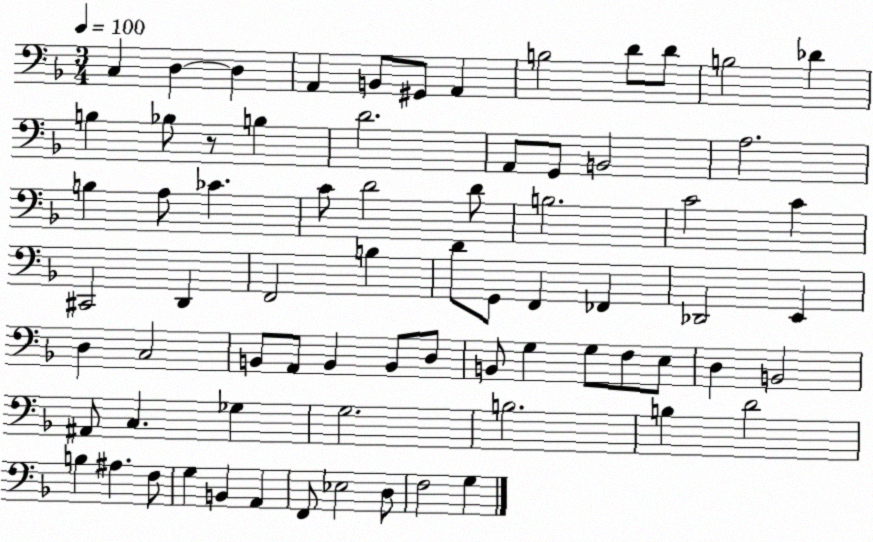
X:1
T:
M:3/4
L:1/8
Q:1/4=100
K:F clef=bass
C,2 D,2- D,2 | A,,2 =B,, ^G,, A,,2 | =B,4 D D | =B,4 _D2 |
=B,2 _B, z =B,2 | D6 | A,, G,, =B,,4 | A,6 |
=B,2 A, _C3 | C D4 D | =B,6 | C4 C2 |
^C,,4 D,,2 | F,,4 =B,2 | D G,, F,,2 _F,,2 | _D,,4 E,,2 |
D,2 C,4 | =B,, A,, =B,,2 =B,, D, | =B,, G,2 G, F, E, | D,2 =B,,4 |
^A,, C,3 _G,2 | G,6 | =B,6 | =B,2 D4 |
=B,2 ^A,3 F, | G,2 =B,,2 A,,2 | F,, _E,4 D, | F,4 G,2 |]